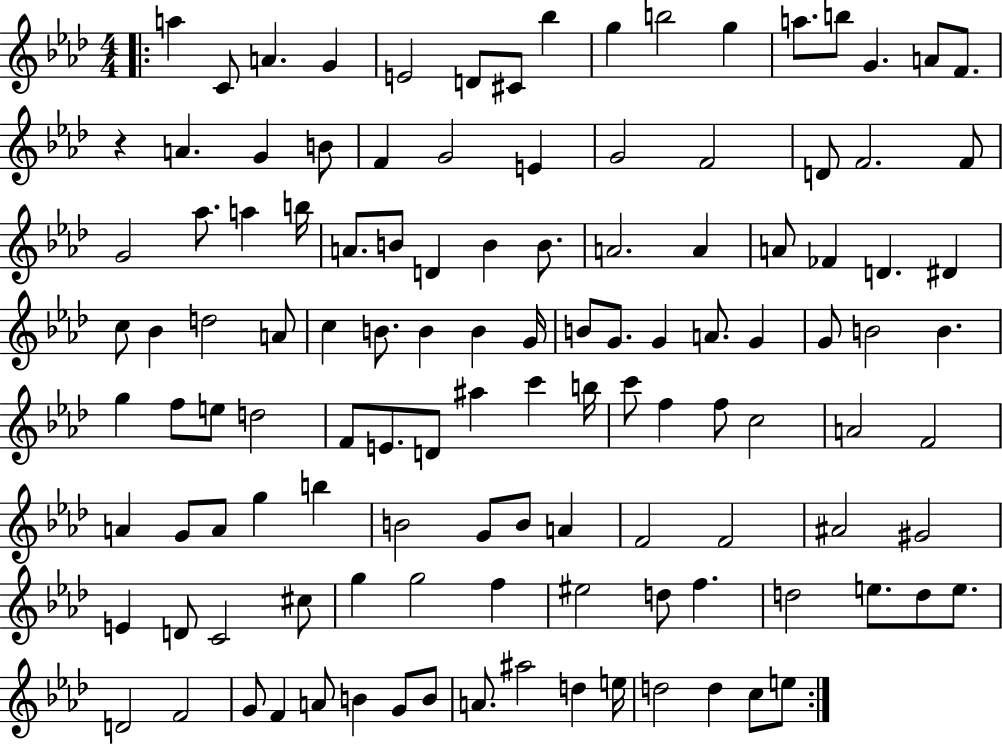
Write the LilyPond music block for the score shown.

{
  \clef treble
  \numericTimeSignature
  \time 4/4
  \key aes \major
  \repeat volta 2 { \bar ".|:" a''4 c'8 a'4. g'4 | e'2 d'8 cis'8 bes''4 | g''4 b''2 g''4 | a''8. b''8 g'4. a'8 f'8. | \break r4 a'4. g'4 b'8 | f'4 g'2 e'4 | g'2 f'2 | d'8 f'2. f'8 | \break g'2 aes''8. a''4 b''16 | a'8. b'8 d'4 b'4 b'8. | a'2. a'4 | a'8 fes'4 d'4. dis'4 | \break c''8 bes'4 d''2 a'8 | c''4 b'8. b'4 b'4 g'16 | b'8 g'8. g'4 a'8. g'4 | g'8 b'2 b'4. | \break g''4 f''8 e''8 d''2 | f'8 e'8. d'8 ais''4 c'''4 b''16 | c'''8 f''4 f''8 c''2 | a'2 f'2 | \break a'4 g'8 a'8 g''4 b''4 | b'2 g'8 b'8 a'4 | f'2 f'2 | ais'2 gis'2 | \break e'4 d'8 c'2 cis''8 | g''4 g''2 f''4 | eis''2 d''8 f''4. | d''2 e''8. d''8 e''8. | \break d'2 f'2 | g'8 f'4 a'8 b'4 g'8 b'8 | a'8. ais''2 d''4 e''16 | d''2 d''4 c''8 e''8 | \break }
}